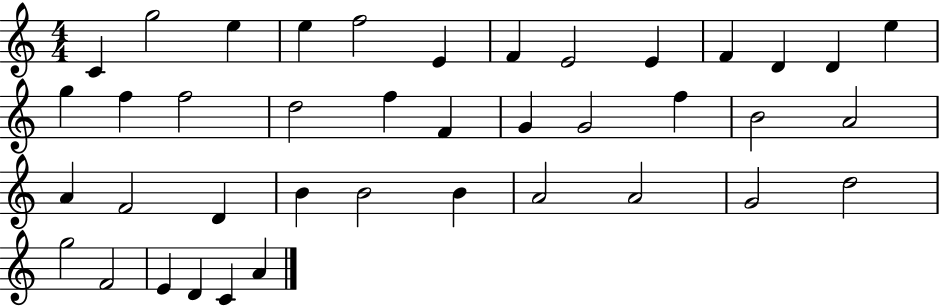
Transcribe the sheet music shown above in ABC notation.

X:1
T:
M:4/4
L:1/8
K:C
C2 g4 e2 | e2 f4 E2 | F2 E4 E2 | F2 D2 D2 e2 |
g2 f2 f4 | d4 f2 F2 | G2 G4 f2 | B4 A4 |
A2 F4 D2 | B2 B4 B2 | A4 A4 | G4 d4 |
g4 F4 | E2 D2 C2 A2 |]